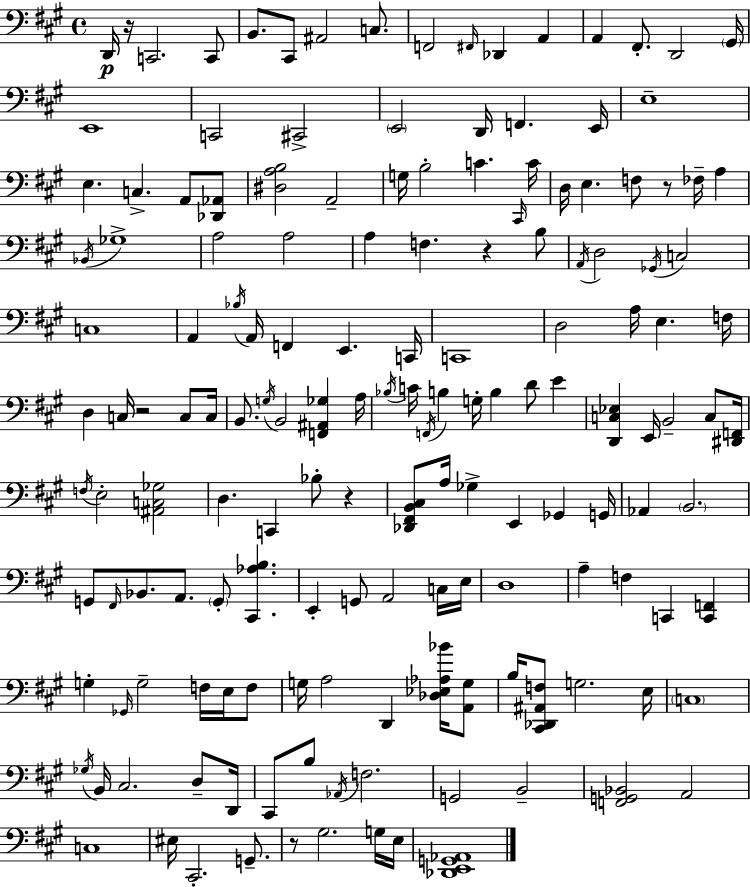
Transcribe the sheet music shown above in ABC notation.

X:1
T:
M:C
L:1/8
K:A clef=bass
!p!D,,/2 z/2 =C,,6 =C,, | B,,3/2 C,, ^A,,4 =C,3/2 | =F,,4 {^F,,/2} _D,,2 A,,2 | A,,2 .F,,3/2 D,,4 G,,/2 |
E,,8 | =C,,4 !accent!^C,,4 | E,,4 D,,/2 =F,,3 E,,/2 | !tenuto!E,8 |
E,3 !accent!=C,3 A,, [_D,,_A,,] | [^D,A,B,]4 !tenuto!A,,4 | =G,/2 .B,4 =C3 {^C,,/2} =C/2 | D,/2 E,3 =F, z !tenuto!_F,/2 A,2 |
{/_B,,/2} !accent!_G,8 | A,4 A,4 | A,2 =F,3 z2 B, | {/A,,/2} D,4 {/_G,,/2} =C,4 |
=C,8 | A,,2 {/_B,/2} A,,/2 =F,,2 E,,3 =C,,/2 | =C,,8 | D,4 A,/2 E,3 =F,/2 |
D,2 =C,/2 z4 =C, =C,/2 | B,,3/2 {/=G,/2} B,,4 [=F,,^A,,_G,]2 =A,/2 | {/_B,/2} =C/2 {/=F,,/2} =B,2 .=G,/2 =B,2 D E2 | [D,,=C,_E,]2 =E,,/2 !tenuto!B,,4 =C, [^D,,=F,,]/2 |
{/=F,/2} .E,4 [^A,,=C,_G,]4 | D,3 =C,,2 ._B, z2 | [_D,,F,,B,,C,] A,/2 !accent!_G,2 E,,2 _G,,2 =G,,/2 | _A,,2 B,,6 |
=G,, {F,,/2} _B,,3/2 A,,3/2 .=G,, [C,,_A,=B,]3 | .E,,2 =G,, A,,4 =C,/2 E,/2 | D,8 | !tenuto!A,2 =F,2 =C,,2 [=C,,=F,,]2 |
.=G,2 {_G,,/2} !tenuto!=G,4 =F,/2 E,/2 =F, | =G,/2 A,4 D,,2 [_D,_E,_A,_B]/2 [=A,,=G,] | B,/2 [C,,_D,,^A,,=F,] =G,6 E,/2 | =C,8 |
{/_G,/2} B,,/2 C,6 !tenuto!D, D,,/2 | C,, B, {/_A,,/2} =F,6 | =G,,4 !tenuto!B,,4 | [=F,,=G,,_B,,]4 A,,4 |
=C,8 | ^E,/2 .C,,6 !tenuto!=G,,3/2 | z G,6 =G,/2 E,/2 | [_D,,E,,=G,,_A,,]8 |]